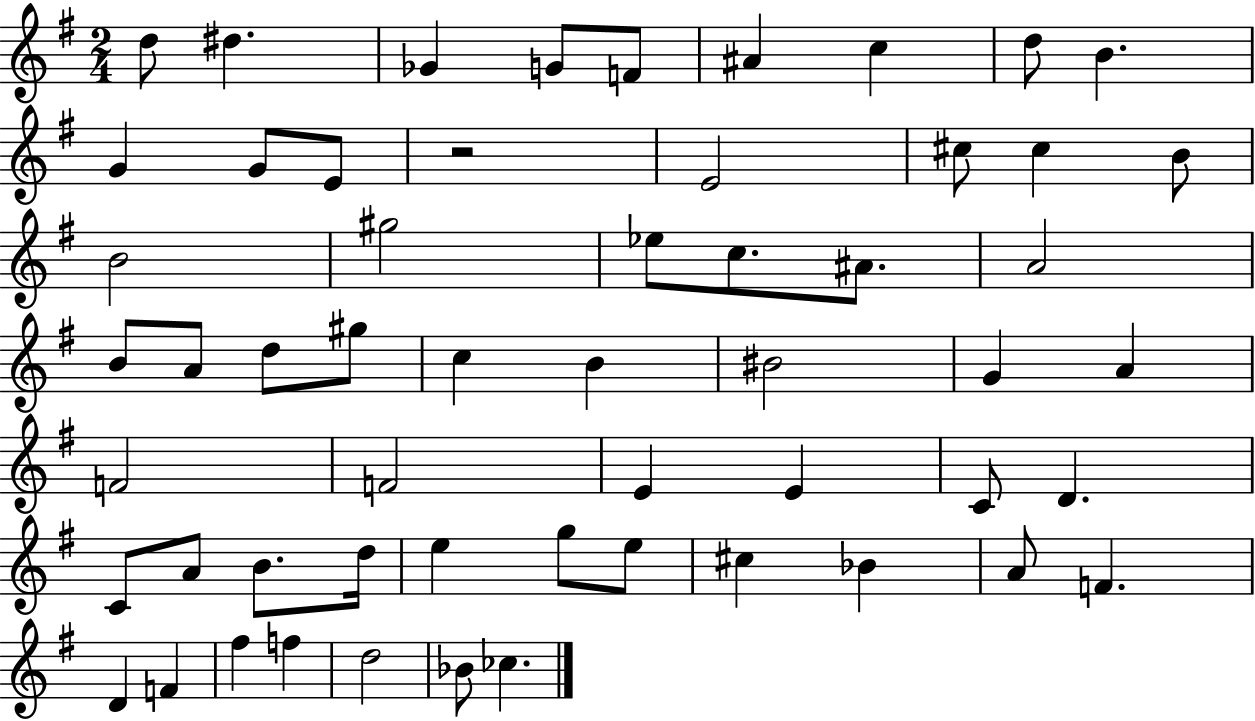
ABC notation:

X:1
T:
M:2/4
L:1/8
K:G
d ^d3 | _G2 =G =F | ^A2 c2 | d B3 |
G2 G E | z4 | E4 | ^c ^c2 B |
B4 | ^g4 | _e c3/2 ^A3/2 | A4 |
B A d ^g | c2 B2 | ^B4 | G2 A2 |
=F4 | =F4 | E2 E2 | C D3 |
C A B3/2 d/2 | e2 g e | ^c2 _B2 | A =F3 |
D2 =F2 | f2 =f2 | d4 | _B _c3 |]